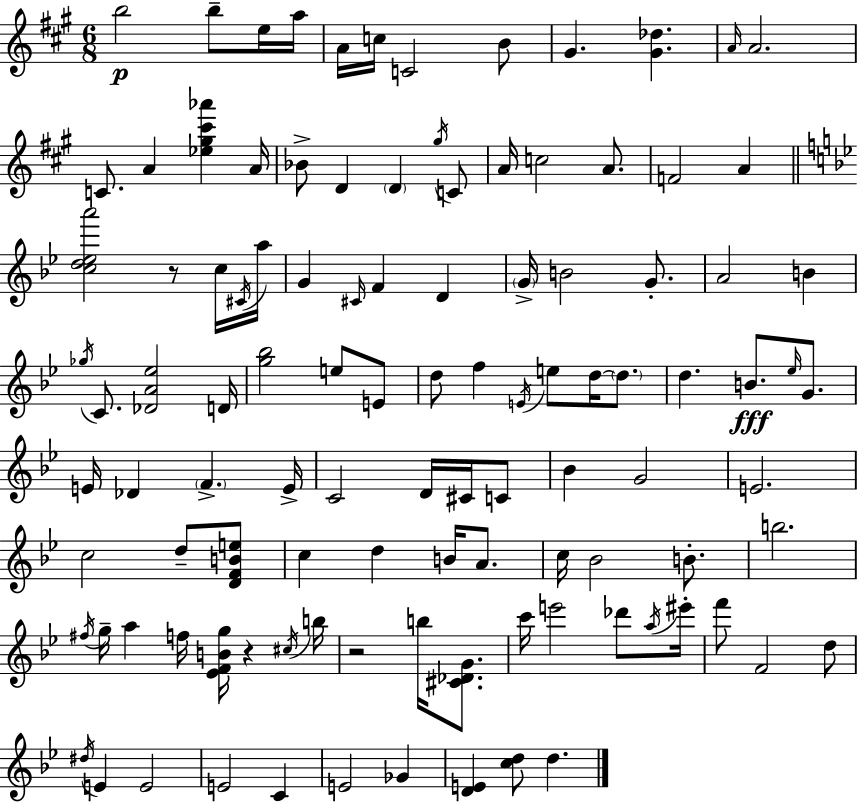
{
  \clef treble
  \numericTimeSignature
  \time 6/8
  \key a \major
  b''2\p b''8-- e''16 a''16 | a'16 c''16 c'2 b'8 | gis'4. <gis' des''>4. | \grace { a'16 } a'2. | \break c'8. a'4 <ees'' gis'' cis''' aes'''>4 a'16 | bes'8-> d'4 \parenthesize d'4 \acciaccatura { gis''16 } c'8 | a'16 c''2 a'8. | f'2 a'4 | \break \bar "||" \break \key bes \major <c'' d'' ees'' a'''>2 r8 c''16 \acciaccatura { cis'16 } a''16 | g'4 \grace { cis'16 } f'4 d'4 | \parenthesize g'16-> b'2 g'8.-. | a'2 b'4 | \break \acciaccatura { ges''16 } c'8. <des' a' ees''>2 d'16 | <g'' bes''>2 e''8 e'8 | d''8 f''4 \acciaccatura { e'16 } e''8 d''16~ \parenthesize d''8. | d''4. b'8.\fff \grace { ees''16 } g'8. | \break e'16 des'4 \parenthesize f'4.-> e'16-> | c'2 d'16 cis'16 c'8 | bes'4 g'2 | e'2. | \break c''2 d''8-- <d' f' b' e''>8 | c''4 d''4 b'16 a'8. | c''16 bes'2 b'8.-. | b''2. | \break \acciaccatura { fis''16 } g''16-- a''4 f''16 <ees' f' b' g''>16 r4 \acciaccatura { cis''16 } b''16 | r2 b''16 <cis' des' g'>8. | c'''16 e'''2 des'''8 \acciaccatura { a''16 } eis'''16-. | f'''8 f'2 d''8 | \break \acciaccatura { dis''16 } e'4 e'2 | e'2 c'4 | e'2 ges'4 | <d' e'>4 <c'' d''>8 d''4. | \break \bar "|."
}